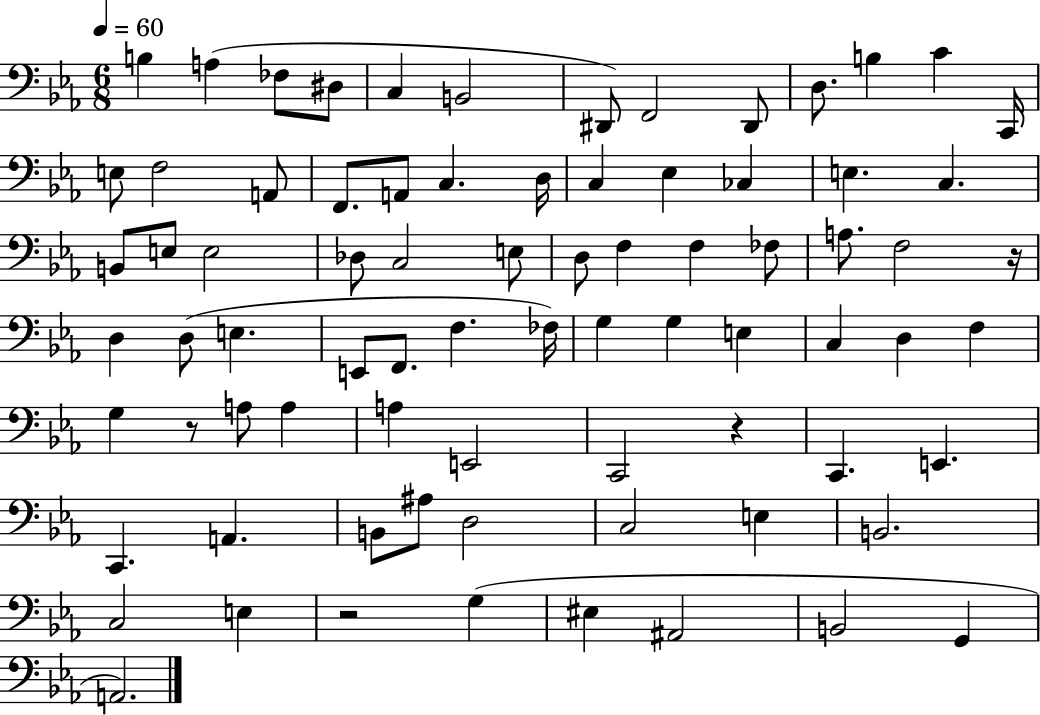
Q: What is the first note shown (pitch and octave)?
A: B3